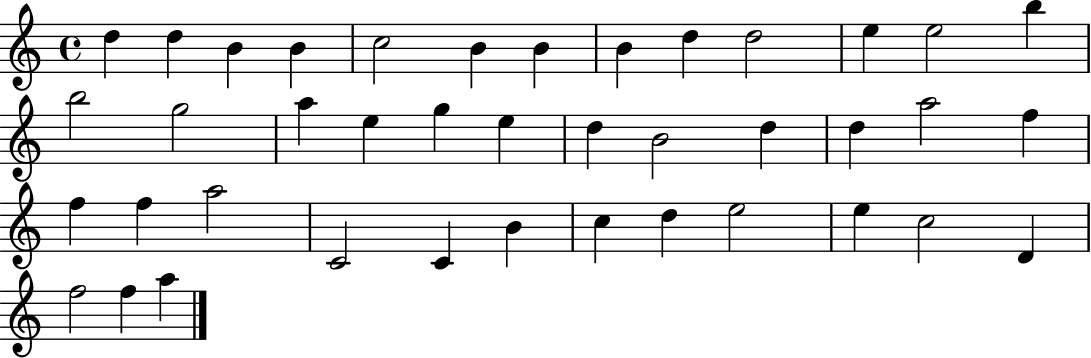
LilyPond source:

{
  \clef treble
  \time 4/4
  \defaultTimeSignature
  \key c \major
  d''4 d''4 b'4 b'4 | c''2 b'4 b'4 | b'4 d''4 d''2 | e''4 e''2 b''4 | \break b''2 g''2 | a''4 e''4 g''4 e''4 | d''4 b'2 d''4 | d''4 a''2 f''4 | \break f''4 f''4 a''2 | c'2 c'4 b'4 | c''4 d''4 e''2 | e''4 c''2 d'4 | \break f''2 f''4 a''4 | \bar "|."
}